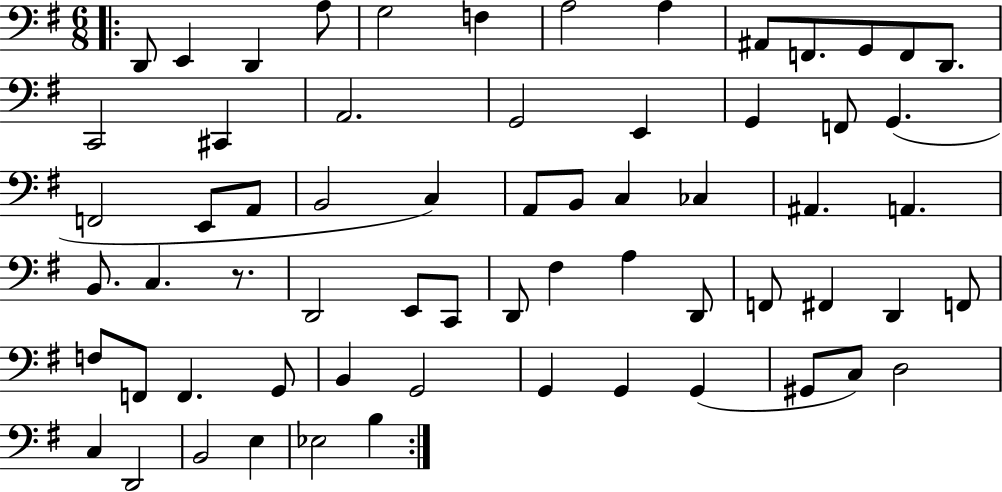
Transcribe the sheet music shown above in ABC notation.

X:1
T:
M:6/8
L:1/8
K:G clef=bass
|: D,, E,,2 D,,2 A, | G,4 =F,2 | A,4 A,2 | ^A,, =F,,3/2 G,, =F,, D,,3/2 |
C,,4 ^C,,2 | A,,6 | G,,4 E,,2 | G,,2 =F,, (G,,3 |
=F,,4 E,, A,, | B,,4 C,2) | A,, B,, C,2 _C,2 | ^A,,3 =A,,3 |
B,,3/2 C,3 z3/2 | D,,4 E,, C,, | D,, F,2 A,2 D,, | =F,, ^F,,2 D,,2 =F,, |
=F, =F,, =F,,3 G,, | B,,2 G,,4 | G,,2 G,,2 (G,,2 | ^G,, C,) D,4 |
C,2 D,,4 | B,,4 E,2 | _E,4 B,2 :|